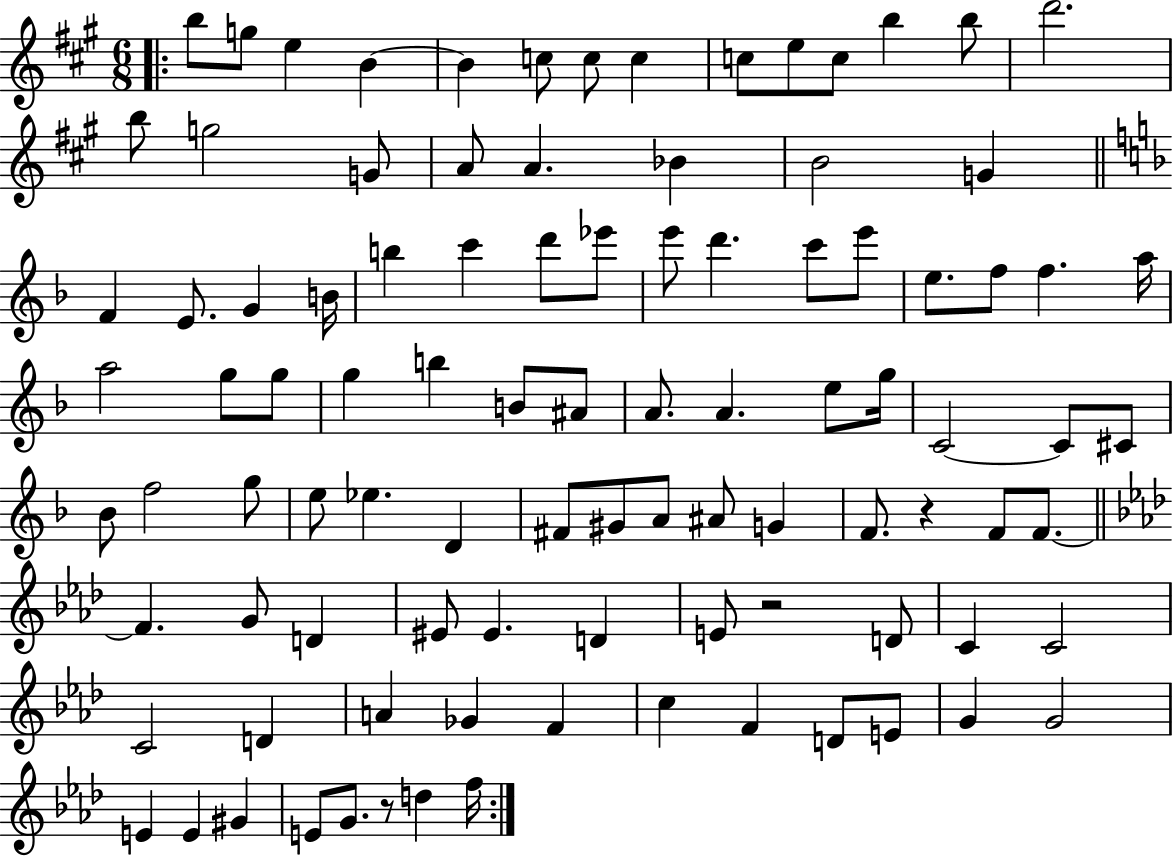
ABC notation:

X:1
T:
M:6/8
L:1/8
K:A
|: b =g e2 B2- | B2 =c =c =c2 | =c e =c b2 b | d'6 |
b =g4 =G | A A3 _B2 | B4 =G2 ||
K:F
F2 E3/2 G2 =B/2 | =b2 c'2 d' _e' | e' d'3 c' e' | e3/2 f f3 a/2 |
a4 g g | g2 =b2 =B ^A | A3/2 A3 e g/2 | C4- C ^C |
B f4 g | e _e3 D2 | ^F ^G A ^A =G2 | F3/2 z2 F F3/2- ||
K:Fm
F3 G =D2 | ^E ^E3 =D2 | =E z4 =D | C2 C4 |
C4 =D2 | =A2 _G2 F2 | c2 F2 =D =E | G2 G4 |
=E2 =E2 ^G2 | =E G3/2 z =d2 f/2 :|